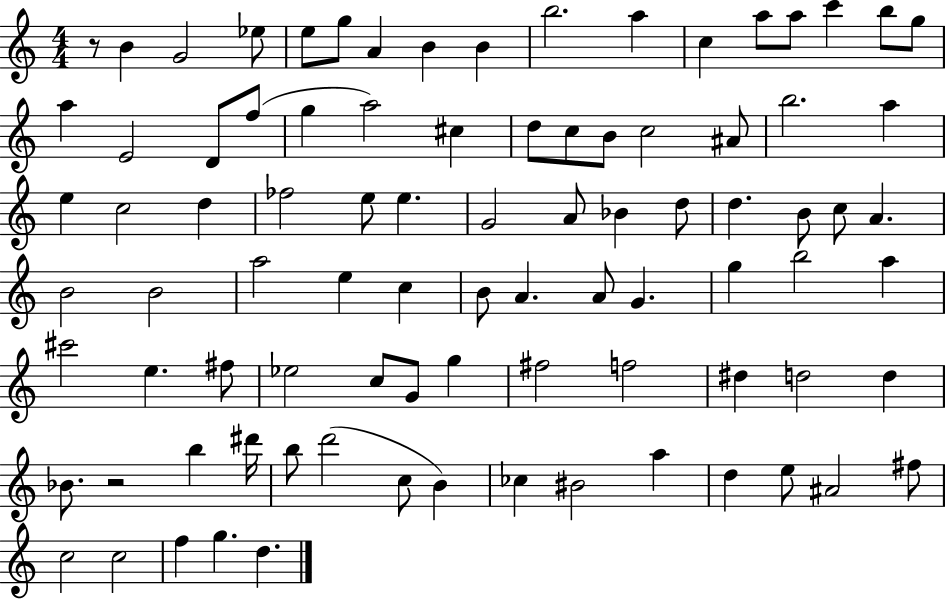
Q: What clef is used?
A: treble